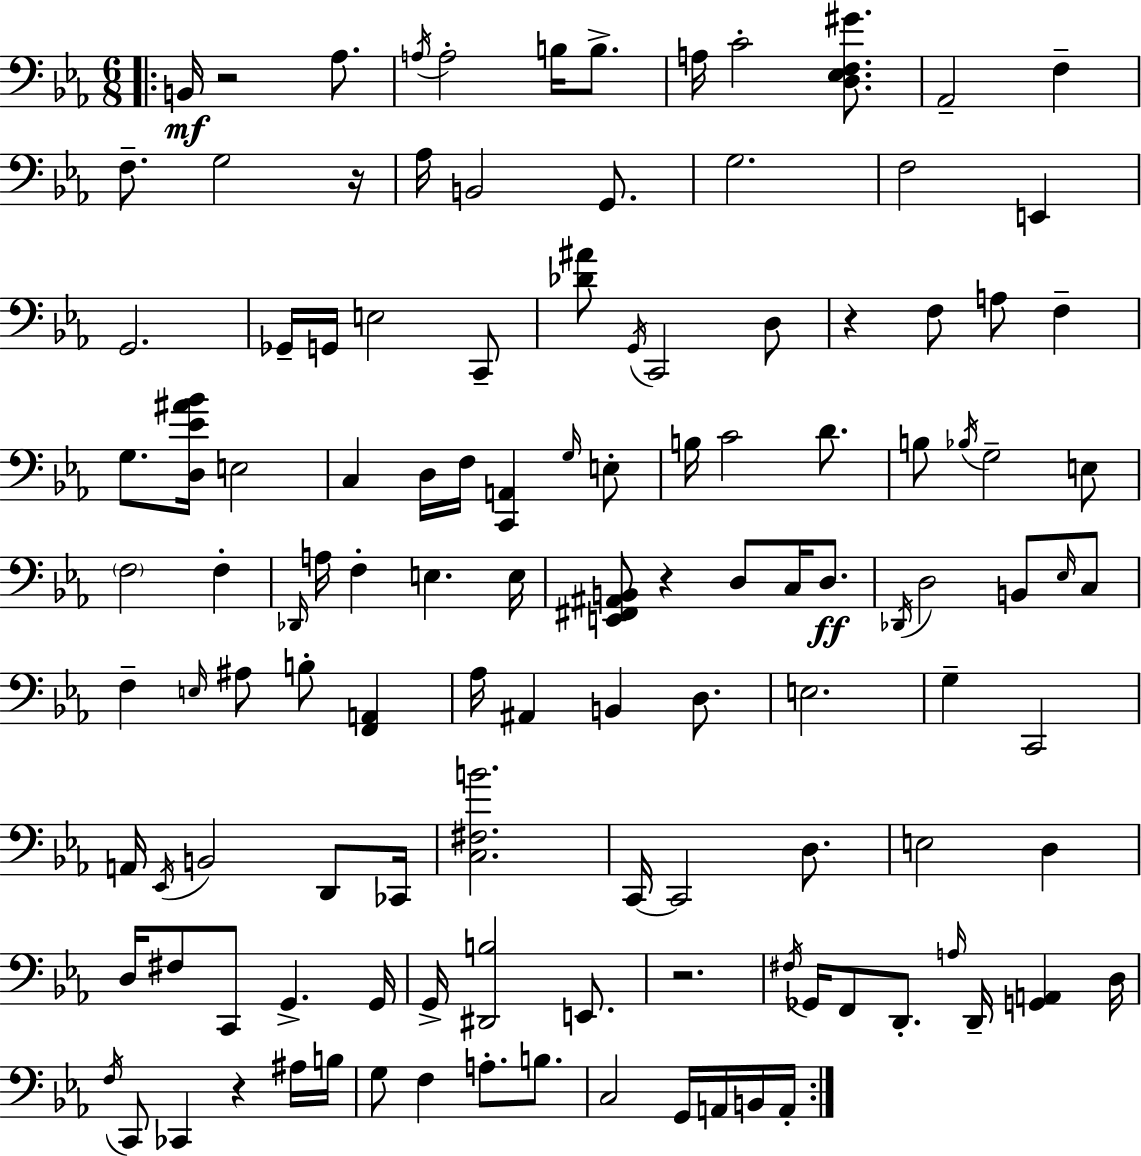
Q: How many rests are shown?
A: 6